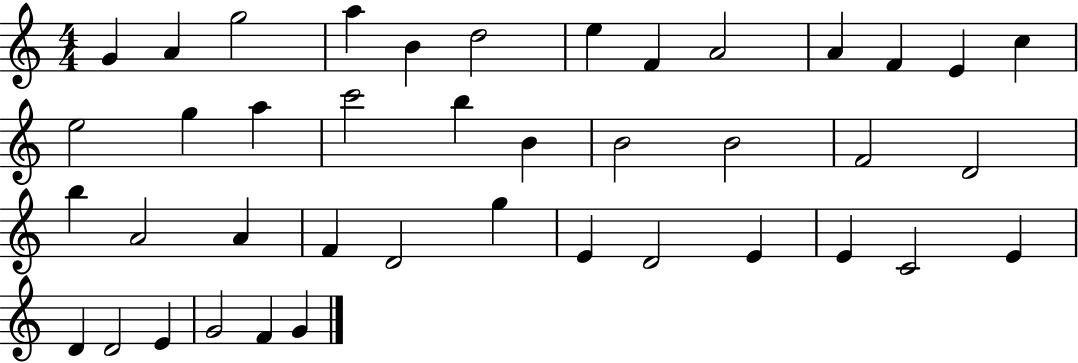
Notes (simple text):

G4/q A4/q G5/h A5/q B4/q D5/h E5/q F4/q A4/h A4/q F4/q E4/q C5/q E5/h G5/q A5/q C6/h B5/q B4/q B4/h B4/h F4/h D4/h B5/q A4/h A4/q F4/q D4/h G5/q E4/q D4/h E4/q E4/q C4/h E4/q D4/q D4/h E4/q G4/h F4/q G4/q